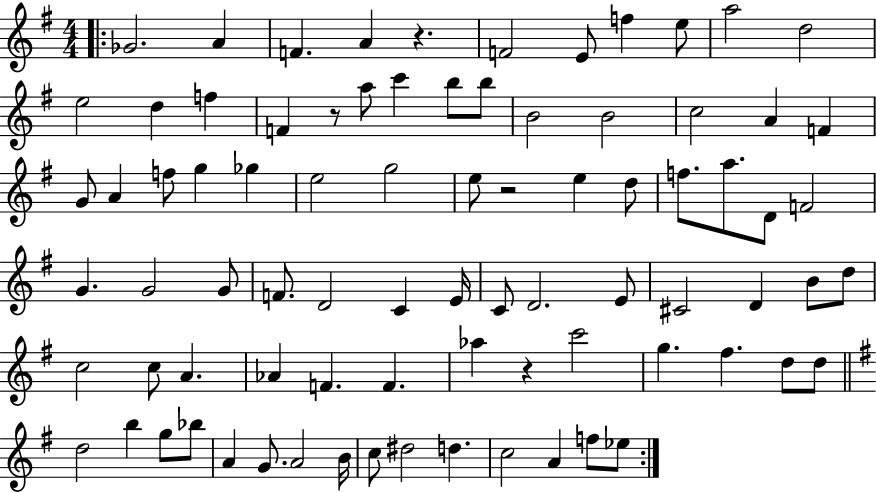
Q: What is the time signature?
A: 4/4